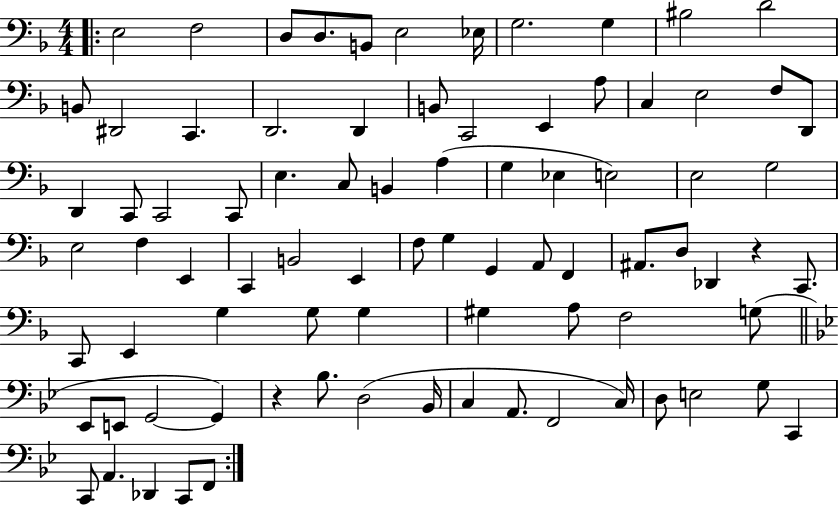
X:1
T:
M:4/4
L:1/8
K:F clef=bass
|: E,4 F,4 | D, D,3/2 =B,, E,4 _E,/2 | G,6 G,2 | ^B,4 D4 |
=B,, ^D,,4 C,,3 | D,,6 D,,2 | =B,, C,,4 E,,2 A, | C,2 E,4 F, D,, |
D,,2 C,, C,,4 C,, | E,3 C, =B,,2 (A,2 | G,2 _E,2 =E,4) | E,4 G,4 |
E,4 F,2 E,,2 | C,,2 =B,,4 E,,2 | F, G,2 G,,2 A,, F,,2 | ^A,,3/2 D, _D,,2 z2 C,,3/2 |
C,, E,,2 G,2 G, G,2 | ^G,2 A, F,4 (=G, ||
K:Gm clef=bass
E,, =E,, G,,4- G,,2) | z2 B,3/2 (D,4 B,,/2 | C,2 A,,3/2 F,,4 C,/2) | D, =E,4 G, C,,2 |
C,, A,,3 _D,,2 C,, F,, :|